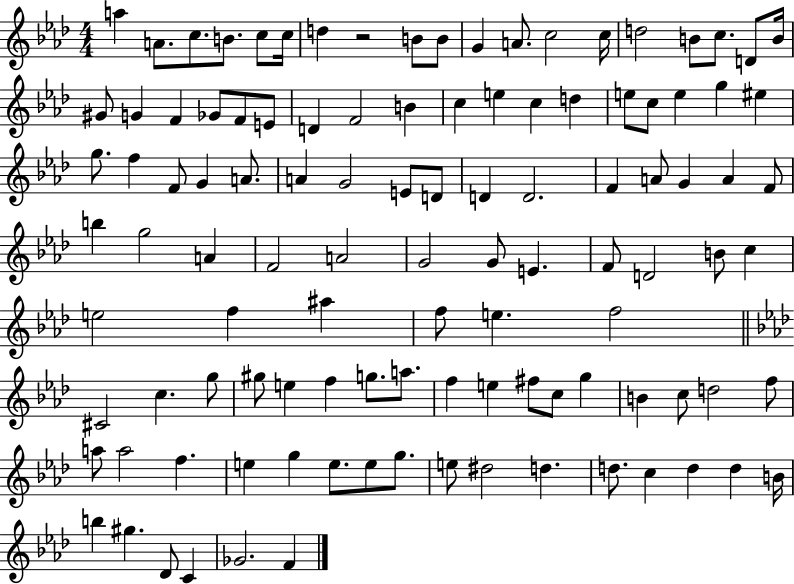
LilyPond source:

{
  \clef treble
  \numericTimeSignature
  \time 4/4
  \key aes \major
  a''4 a'8. c''8. b'8. c''8 c''16 | d''4 r2 b'8 b'8 | g'4 a'8. c''2 c''16 | d''2 b'8 c''8. d'8 b'16 | \break gis'8 g'4 f'4 ges'8 f'8 e'8 | d'4 f'2 b'4 | c''4 e''4 c''4 d''4 | e''8 c''8 e''4 g''4 eis''4 | \break g''8. f''4 f'8 g'4 a'8. | a'4 g'2 e'8 d'8 | d'4 d'2. | f'4 a'8 g'4 a'4 f'8 | \break b''4 g''2 a'4 | f'2 a'2 | g'2 g'8 e'4. | f'8 d'2 b'8 c''4 | \break e''2 f''4 ais''4 | f''8 e''4. f''2 | \bar "||" \break \key aes \major cis'2 c''4. g''8 | gis''8 e''4 f''4 g''8. a''8. | f''4 e''4 fis''8 c''8 g''4 | b'4 c''8 d''2 f''8 | \break a''8 a''2 f''4. | e''4 g''4 e''8. e''8 g''8. | e''8 dis''2 d''4. | d''8. c''4 d''4 d''4 b'16 | \break b''4 gis''4. des'8 c'4 | ges'2. f'4 | \bar "|."
}